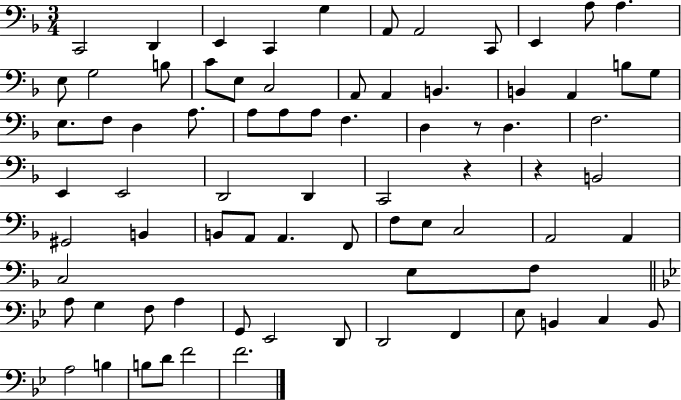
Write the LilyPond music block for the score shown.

{
  \clef bass
  \numericTimeSignature
  \time 3/4
  \key f \major
  c,2 d,4 | e,4 c,4 g4 | a,8 a,2 c,8 | e,4 a8 a4. | \break e8 g2 b8 | c'8 e8 c2 | a,8 a,4 b,4. | b,4 a,4 b8 g8 | \break e8. f8 d4 a8. | a8 a8 a8 f4. | d4 r8 d4. | f2. | \break e,4 e,2 | d,2 d,4 | c,2 r4 | r4 b,2 | \break gis,2 b,4 | b,8 a,8 a,4. f,8 | f8 e8 c2 | a,2 a,4 | \break c2 e8 f8 | \bar "||" \break \key bes \major a8 g4 f8 a4 | g,8 ees,2 d,8 | d,2 f,4 | ees8 b,4 c4 b,8 | \break a2 b4 | b8 d'8 f'2 | f'2. | \bar "|."
}